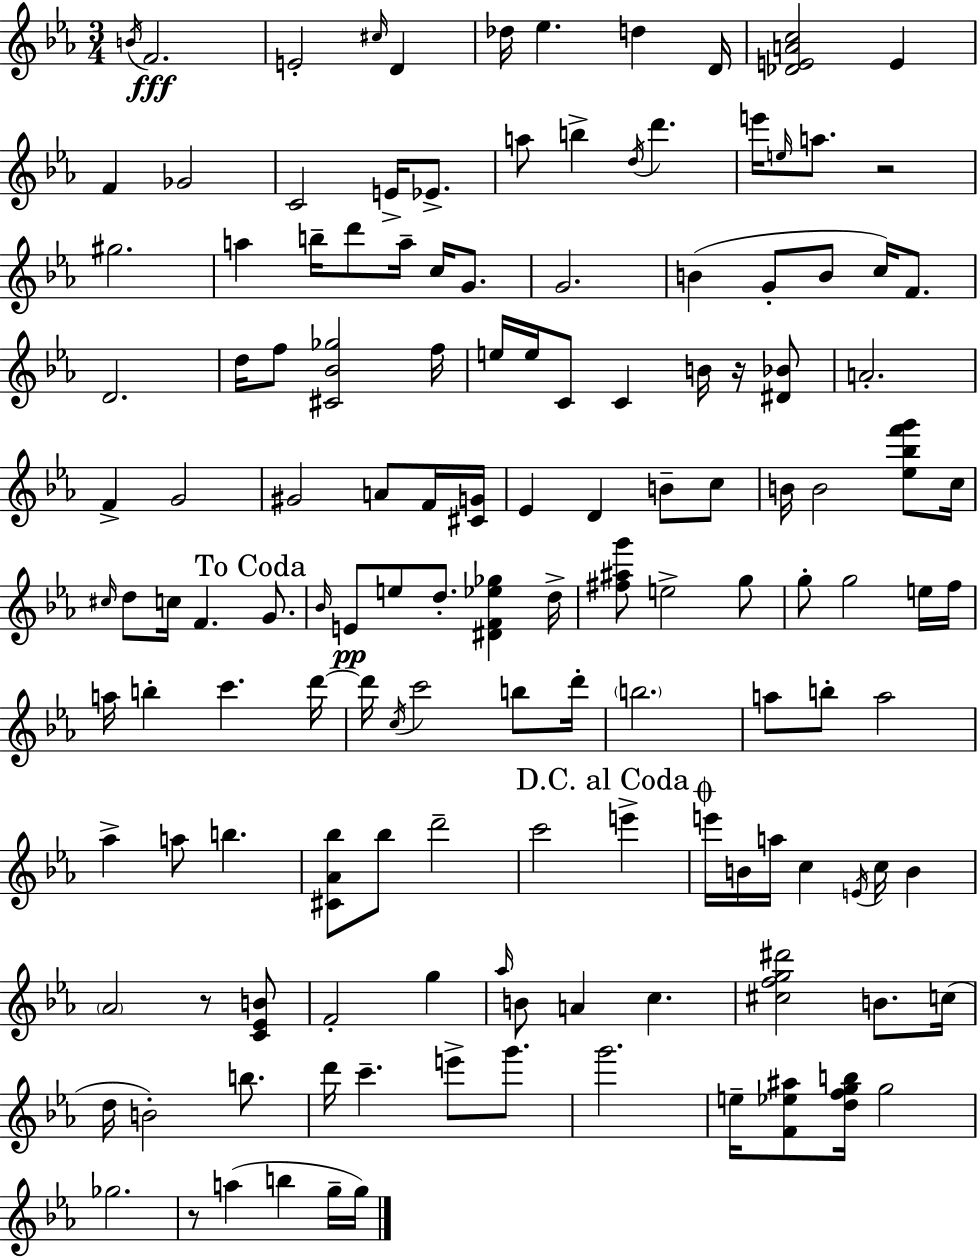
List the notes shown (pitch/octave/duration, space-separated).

{B4/s} F4/h. E4/h {C#5/s} D4/q Db5/s Eb5/q. D5/q D4/s [Db4,E4,A4,C5]/h E4/q F4/q Gb4/h C4/h E4/s Eb4/e. A5/e B5/q {D5/s} D6/q. E6/s {E5/s} A5/e. R/h G#5/h. A5/q B5/s D6/e A5/s C5/s G4/e. G4/h. B4/q G4/e B4/e C5/s F4/e. D4/h. D5/s F5/e [C#4,Bb4,Gb5]/h F5/s E5/s E5/s C4/e C4/q B4/s R/s [D#4,Bb4]/e A4/h. F4/q G4/h G#4/h A4/e F4/s [C#4,G4]/s Eb4/q D4/q B4/e C5/e B4/s B4/h [Eb5,Bb5,F6,G6]/e C5/s {C#5/s} D5/e C5/s F4/q. G4/e. {Bb4/s} E4/e E5/e D5/e. [D#4,F4,Eb5,Gb5]/q D5/s [F#5,A#5,G6]/e E5/h G5/e G5/e G5/h E5/s F5/s A5/s B5/q C6/q. D6/s D6/s {C5/s} C6/h B5/e D6/s B5/h. A5/e B5/e A5/h Ab5/q A5/e B5/q. [C#4,Ab4,Bb5]/e Bb5/e D6/h C6/h E6/q E6/s B4/s A5/s C5/q {E4/s} C5/s B4/q Ab4/h R/e [C4,Eb4,B4]/e F4/h G5/q {Ab5/s} B4/e A4/q C5/q. [C#5,F5,G5,D#6]/h B4/e. C5/s D5/s B4/h B5/e. D6/s C6/q. E6/e G6/e. G6/h. E5/s [F4,Eb5,A#5]/e [D5,F5,G5,B5]/s G5/h Gb5/h. R/e A5/q B5/q G5/s G5/s